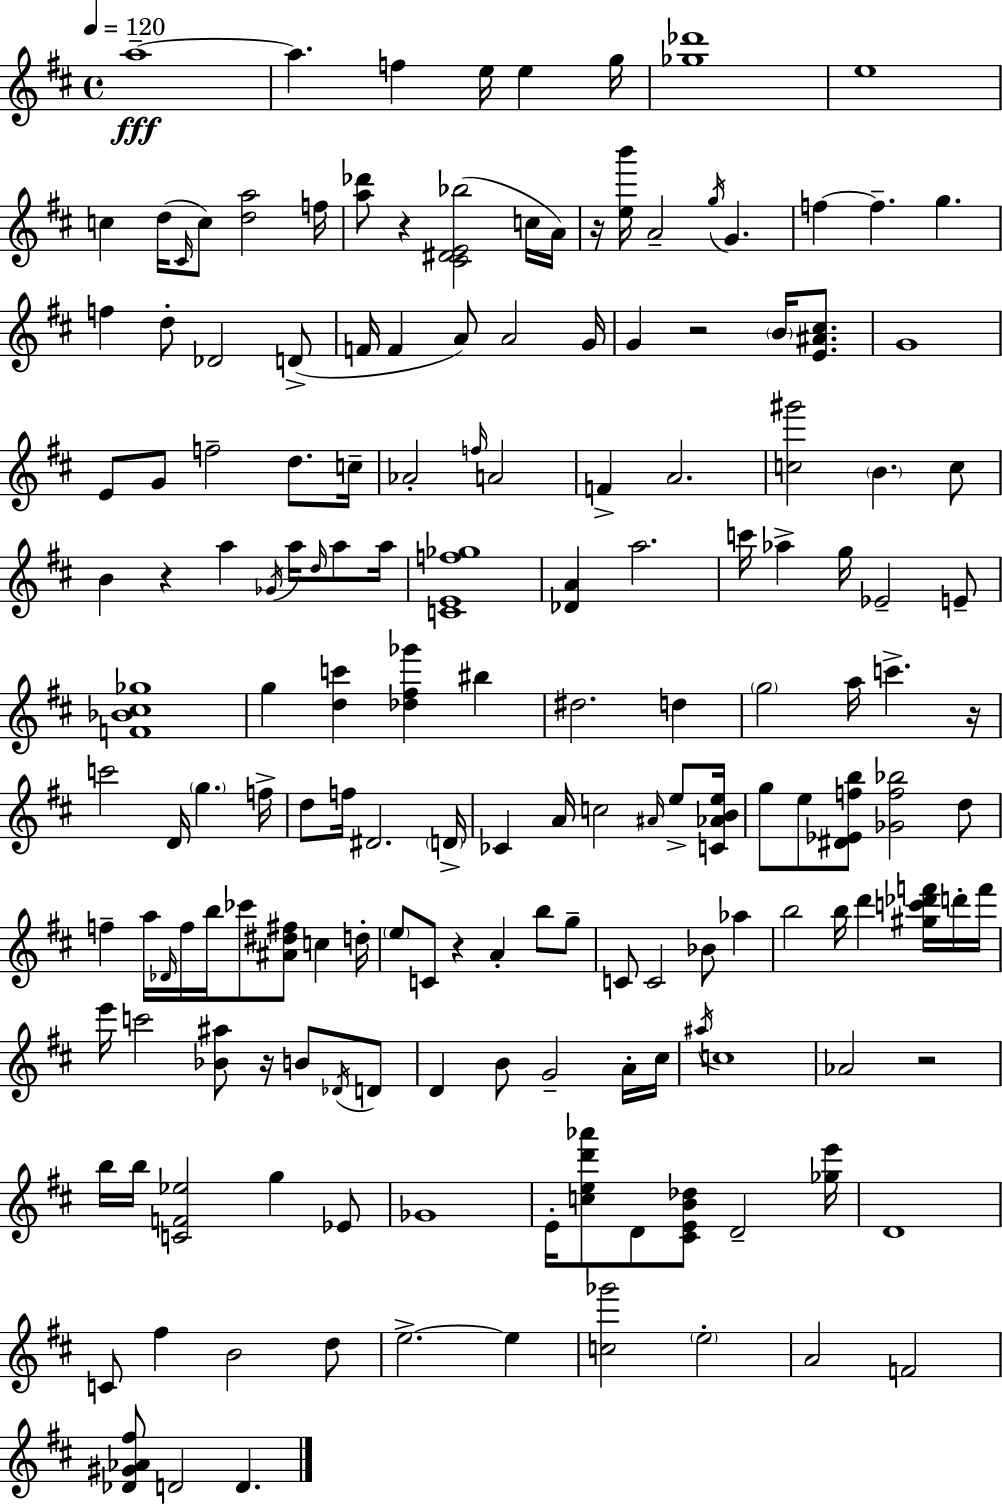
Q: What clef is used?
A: treble